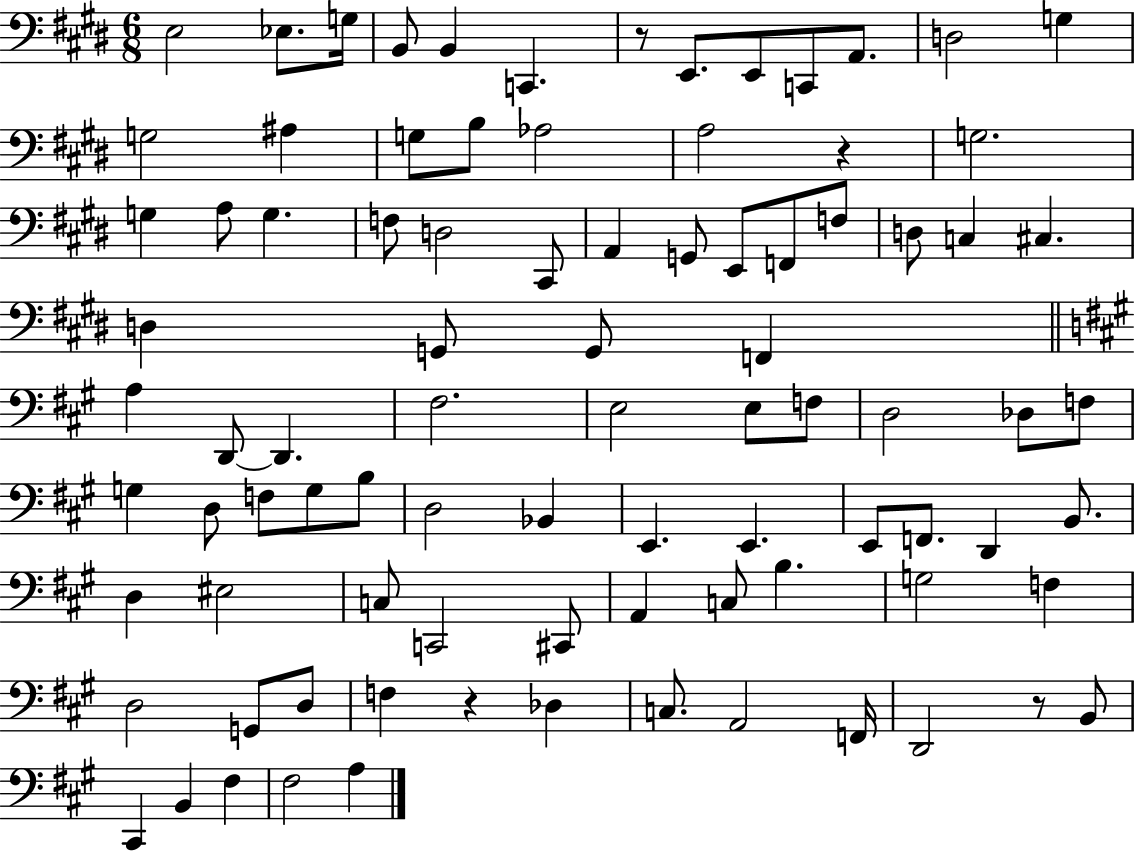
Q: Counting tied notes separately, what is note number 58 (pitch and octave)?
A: F2